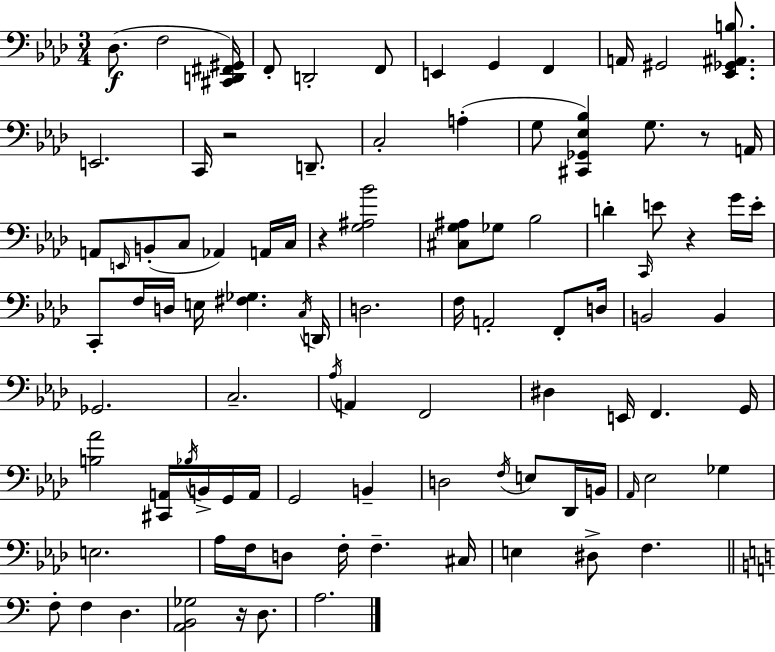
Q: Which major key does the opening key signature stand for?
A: Ab major